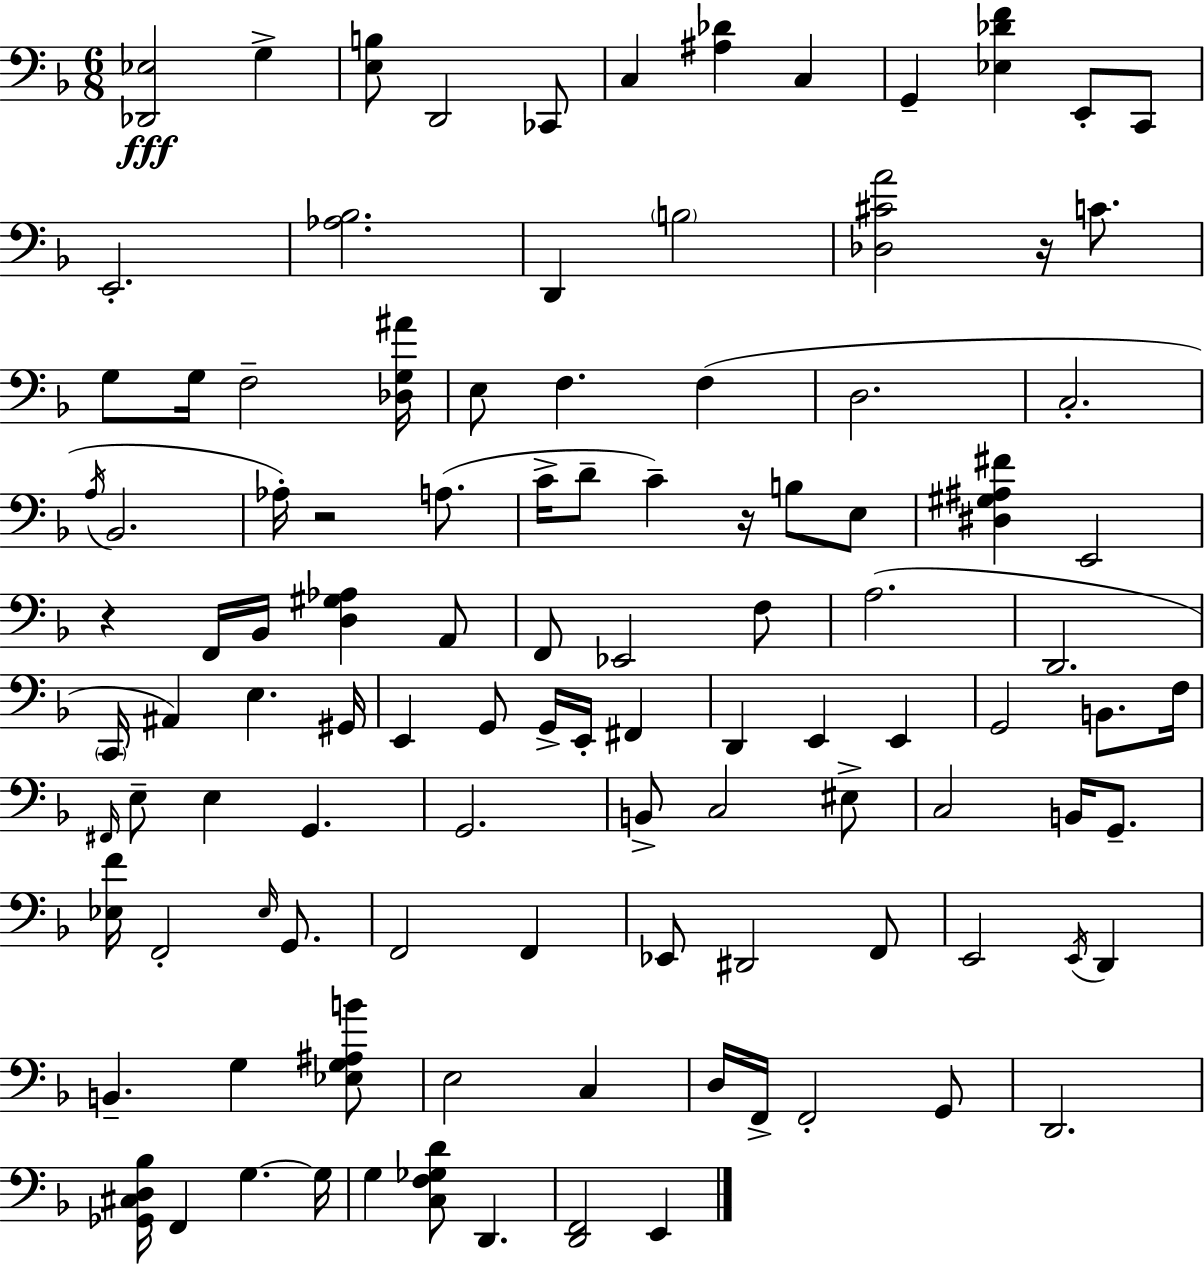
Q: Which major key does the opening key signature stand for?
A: F major